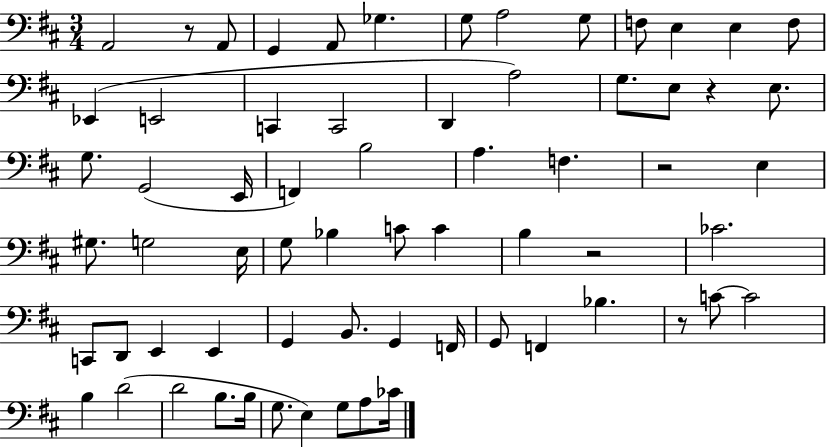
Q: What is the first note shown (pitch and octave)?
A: A2